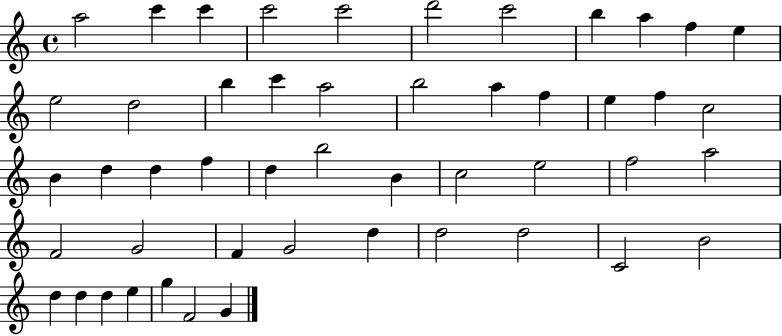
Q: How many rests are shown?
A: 0